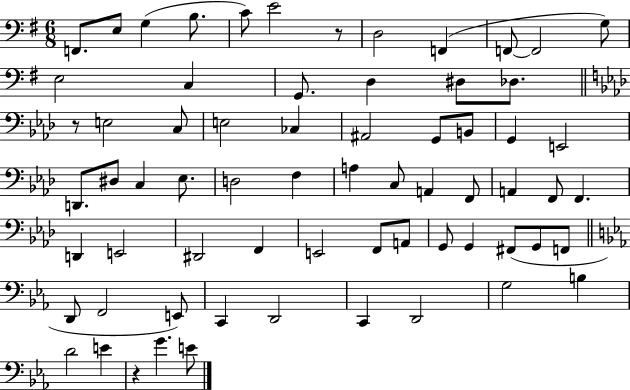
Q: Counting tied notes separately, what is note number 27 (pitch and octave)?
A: D2